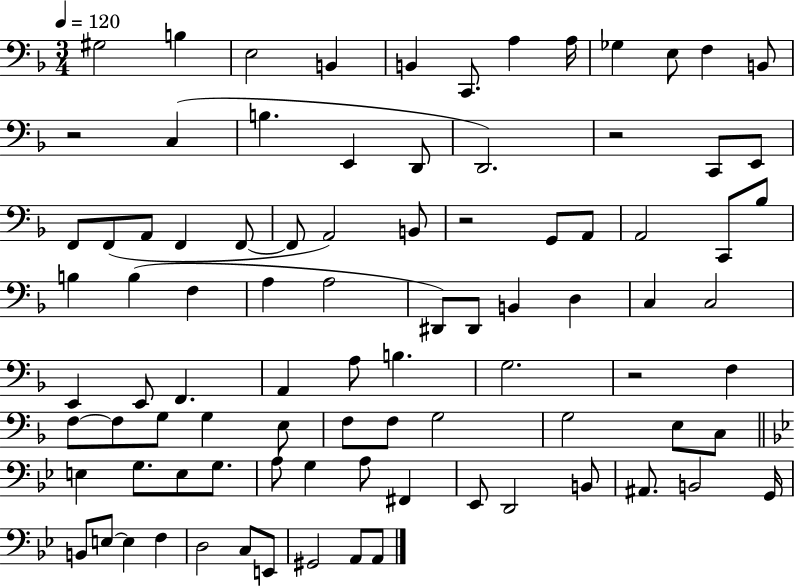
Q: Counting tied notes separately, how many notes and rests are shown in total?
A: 90